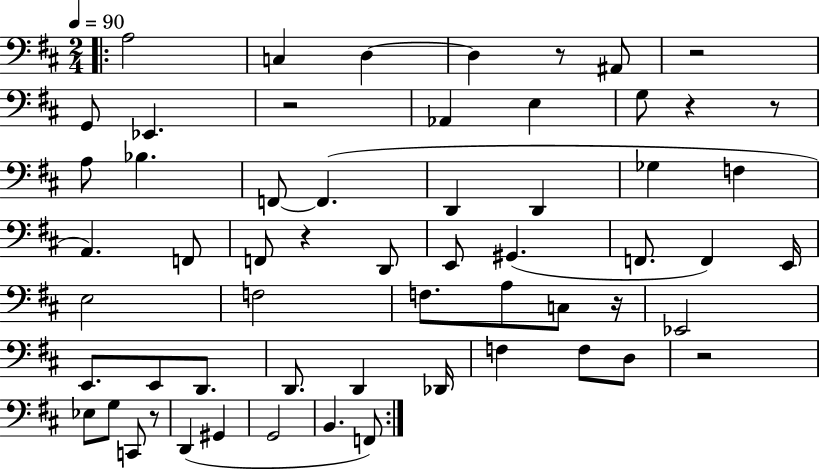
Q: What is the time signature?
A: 2/4